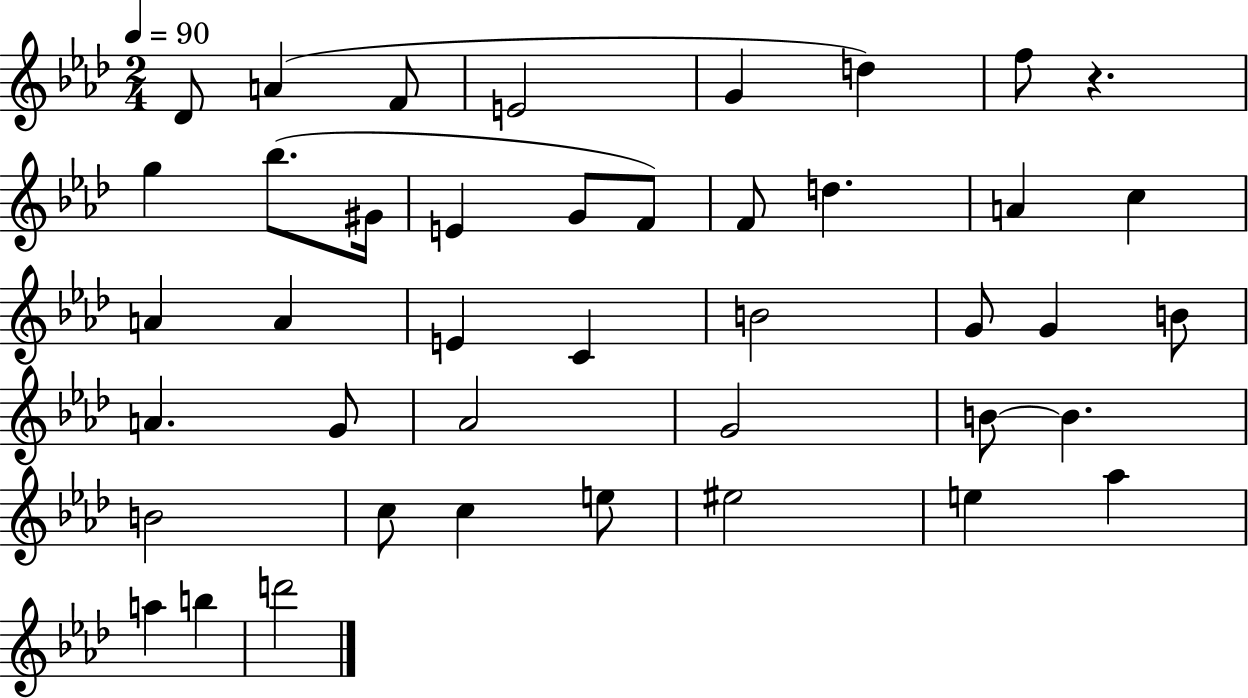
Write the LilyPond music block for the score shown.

{
  \clef treble
  \numericTimeSignature
  \time 2/4
  \key aes \major
  \tempo 4 = 90
  des'8 a'4( f'8 | e'2 | g'4 d''4) | f''8 r4. | \break g''4 bes''8.( gis'16 | e'4 g'8 f'8) | f'8 d''4. | a'4 c''4 | \break a'4 a'4 | e'4 c'4 | b'2 | g'8 g'4 b'8 | \break a'4. g'8 | aes'2 | g'2 | b'8~ b'4. | \break b'2 | c''8 c''4 e''8 | eis''2 | e''4 aes''4 | \break a''4 b''4 | d'''2 | \bar "|."
}